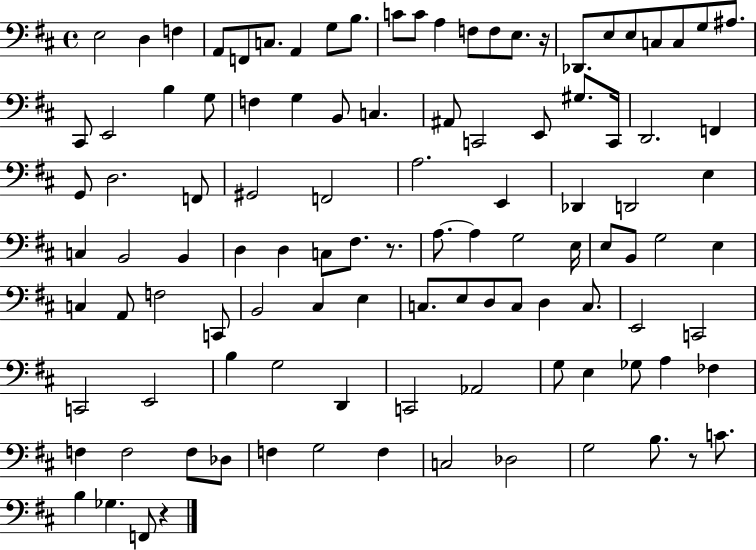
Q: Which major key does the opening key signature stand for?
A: D major